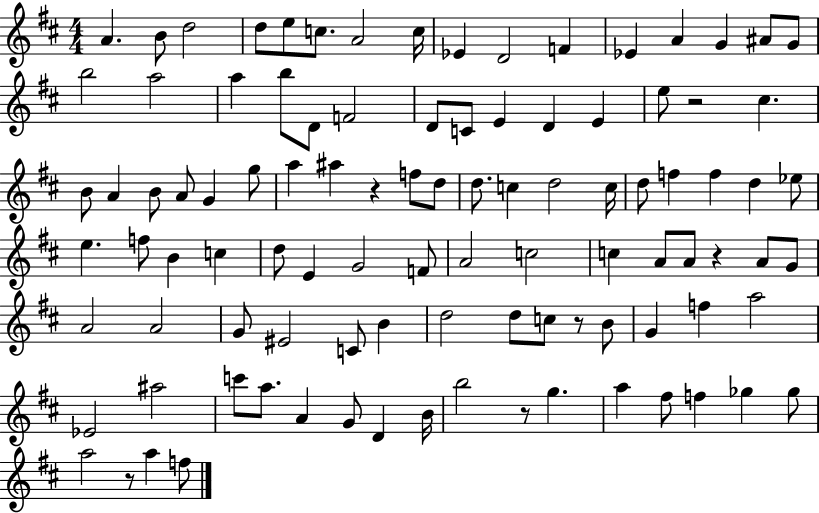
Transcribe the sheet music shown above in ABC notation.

X:1
T:
M:4/4
L:1/8
K:D
A3 B d4 | d e =c3/2 A4 =c/2 | _E2 D4 =F2 | _E2 A2 G2 ^A G |
b4 a4 | a2 b D =F4 | D =C E2 D2 E2 | e z4 c3 |
B A2 B A G2 g | a2 ^a2 z2 =f d | d3/2 =c2 d4 =c/2 | d =f2 =f2 d2 _e |
e3 =f B2 =c2 | d E2 G4 =F | A4 =c4 | =c2 A A z2 A G |
A4 A4 | G ^E4 =C B2 | d4 d =c z B | G2 =f2 a4 |
_E4 ^a4 | =c' a3/2 A2 G D2 B/2 | b4 z g3 | a2 f =f2 _g2 _g |
a4 z a2 =f |]